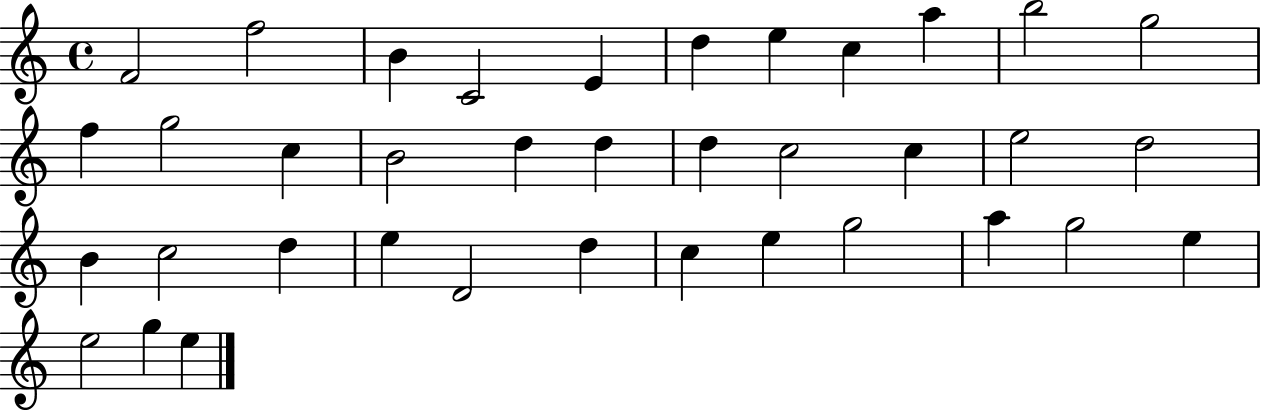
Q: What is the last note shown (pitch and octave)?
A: E5